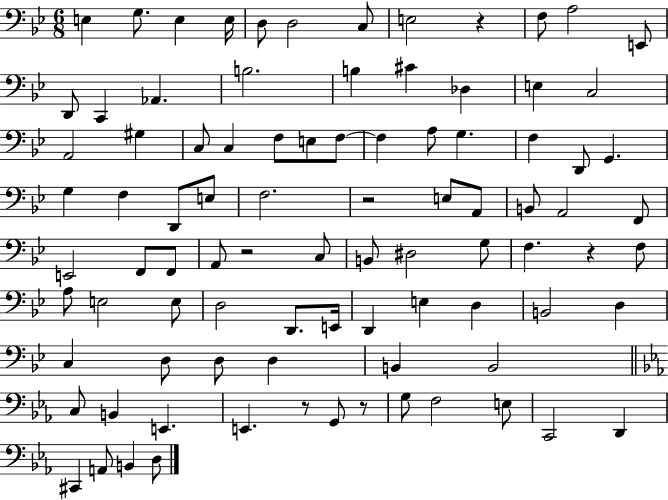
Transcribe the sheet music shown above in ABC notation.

X:1
T:
M:6/8
L:1/8
K:Bb clef=bass
=E,2 G,3/2 =E,2 =E,/2 | D, D,4 C, | =E,4 z2 | F, A,4 =E,, |
D,, C,,2 _A,,3 | =B,6 | =B,2 ^C2 _D,2 | =E,2 C,4 |
A,,4 ^G,2 | C, C,2 F, =E, F,- | F,2 A, G,3 | F,2 D,, G,,3 |
G,2 F,2 D,, =E, | F,6 | z4 =E, A,, | =B,, A,,4 F,, |
=E,,4 F,, F,, | A,, z4 C, | =B,, ^D,4 G, | F,3 z2 F, |
A, =E,4 =E, | D,4 D,,3/2 =E,,/2 | D,,2 =E,2 D,2 | =B,,4 D,2 |
C,2 D, D, D,2 | =B,,2 =B,,4 ||
K:Eb clef=bass
C, =B,,2 =E,,3 | =E,,3 z G,, z | G, F,4 =E, | C,,4 D,,2 |
^C,,2 =A,, =B,,2 D, |]